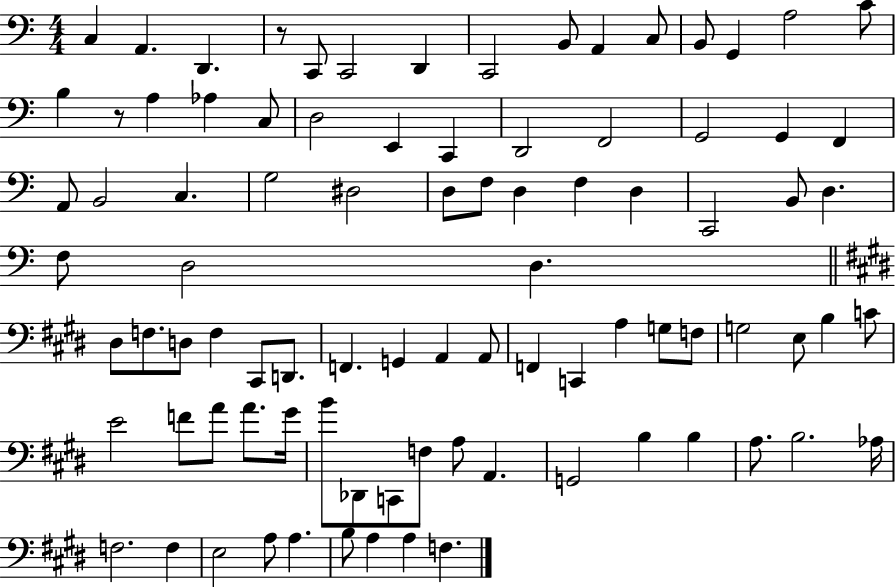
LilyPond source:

{
  \clef bass
  \numericTimeSignature
  \time 4/4
  \key c \major
  c4 a,4. d,4. | r8 c,8 c,2 d,4 | c,2 b,8 a,4 c8 | b,8 g,4 a2 c'8 | \break b4 r8 a4 aes4 c8 | d2 e,4 c,4 | d,2 f,2 | g,2 g,4 f,4 | \break a,8 b,2 c4. | g2 dis2 | d8 f8 d4 f4 d4 | c,2 b,8 d4. | \break f8 d2 d4. | \bar "||" \break \key e \major dis8 f8. d8 f4 cis,8 d,8. | f,4. g,4 a,4 a,8 | f,4 c,4 a4 g8 f8 | g2 e8 b4 c'8 | \break e'2 f'8 a'8 a'8. gis'16 | b'8 des,8 c,8 f8 a8 a,4. | g,2 b4 b4 | a8. b2. aes16 | \break f2. f4 | e2 a8 a4. | b8 a4 a4 f4. | \bar "|."
}